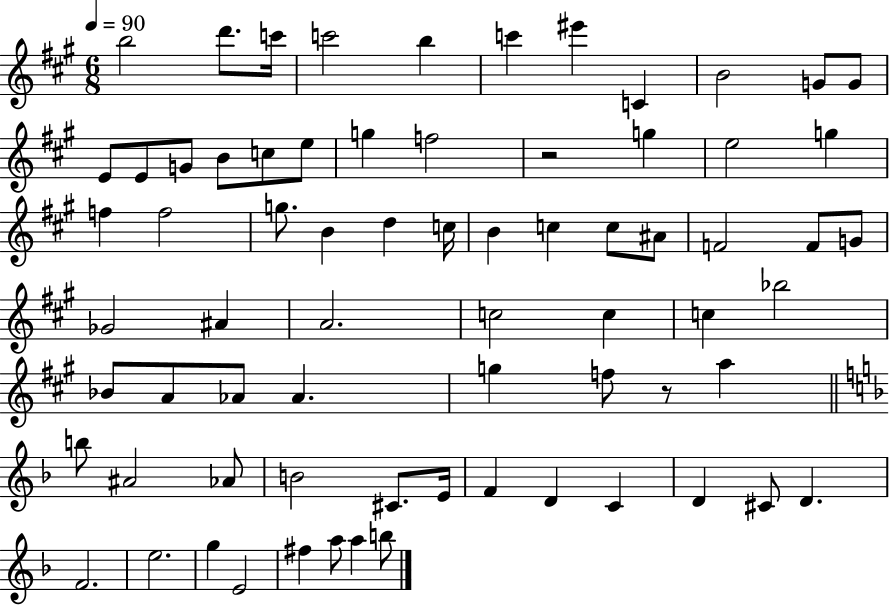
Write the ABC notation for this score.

X:1
T:
M:6/8
L:1/8
Q:1/4=90
K:A
b4 d'3/2 =c'/2 | =c'4 b2 | =c'2 ^e'2 =C2 | B4 =G =G |
E E =G B =c e | =g2 =f4 | z4 =g2 | e4 =g2 |
=f2 =f4 | =g3/2 B2 d2 =c/2 | B2 =c2 =c ^A | =F4 =F =G |
_G4 ^A2 | A6 | =c4 =c2 | =c2 _b4 |
_B A _A _A3 | =g2 =f z a2 ||
K:Dm
=b ^A4 _A | =B4 ^C3/2 E/2 | F2 D2 C2 | D2 ^C D3 |
F6 | e6 | g2 E4 | ^f2 a a2 =b |]